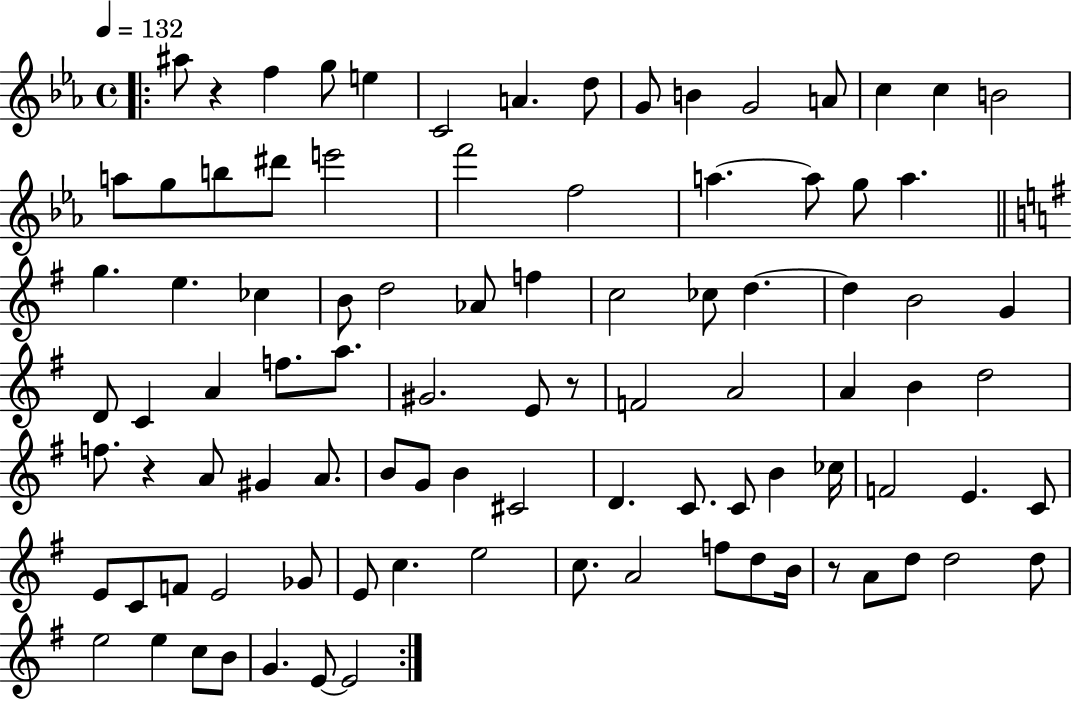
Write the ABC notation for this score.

X:1
T:
M:C
L:1/8
Q:1/4=132
K:Eb
|: ^a z2 f2 g =e2 | C4 =A3 d | G =B2 G4 =A | c2 c2 =B4 |
=a g =b ^d' =e'4 | f'4 f4 | =a3- =a g =a3 ||
K:G
g3 e3 _c2 | B d4 _A =f2 | c4 _c d3- | d2 B4 G2 |
D C2 A2 =f3/2 a3/2 | ^G6 E z | =F4 A4 | A2 B2 d4 |
=f3/2 z2 A ^G2 A3/2 | B G B2 ^C4 | D3 C3/2 C B2 _c/2 | =F4 E3 C |
E C =F E4 _G | E c3 e4 | c3/2 A4 =f d B/2 | z A d d4 d |
e4 e2 c B | G3 E- E4 :|